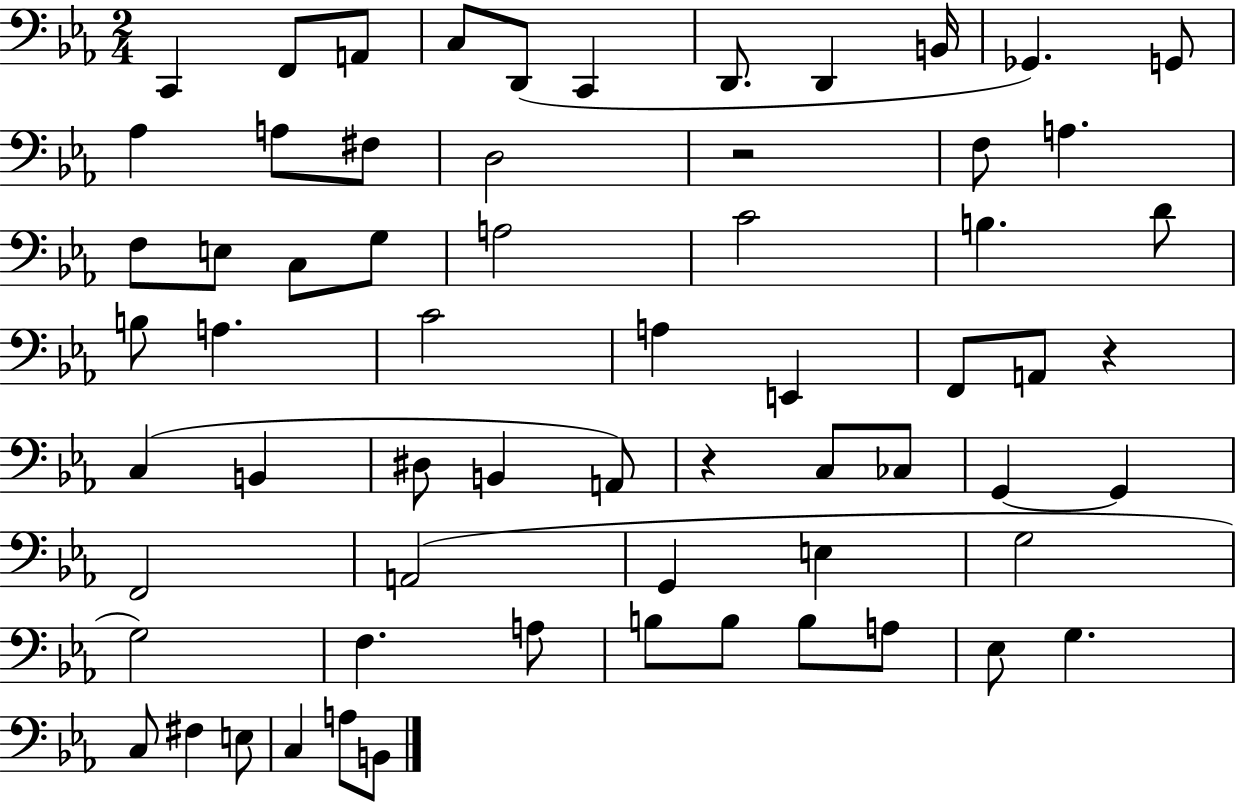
{
  \clef bass
  \numericTimeSignature
  \time 2/4
  \key ees \major
  c,4 f,8 a,8 | c8 d,8( c,4 | d,8. d,4 b,16 | ges,4.) g,8 | \break aes4 a8 fis8 | d2 | r2 | f8 a4. | \break f8 e8 c8 g8 | a2 | c'2 | b4. d'8 | \break b8 a4. | c'2 | a4 e,4 | f,8 a,8 r4 | \break c4( b,4 | dis8 b,4 a,8) | r4 c8 ces8 | g,4~ g,4 | \break f,2 | a,2( | g,4 e4 | g2 | \break g2) | f4. a8 | b8 b8 b8 a8 | ees8 g4. | \break c8 fis4 e8 | c4 a8 b,8 | \bar "|."
}